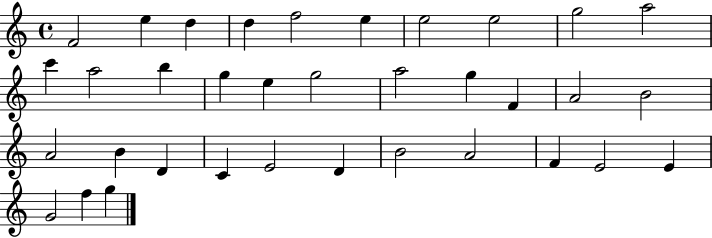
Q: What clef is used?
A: treble